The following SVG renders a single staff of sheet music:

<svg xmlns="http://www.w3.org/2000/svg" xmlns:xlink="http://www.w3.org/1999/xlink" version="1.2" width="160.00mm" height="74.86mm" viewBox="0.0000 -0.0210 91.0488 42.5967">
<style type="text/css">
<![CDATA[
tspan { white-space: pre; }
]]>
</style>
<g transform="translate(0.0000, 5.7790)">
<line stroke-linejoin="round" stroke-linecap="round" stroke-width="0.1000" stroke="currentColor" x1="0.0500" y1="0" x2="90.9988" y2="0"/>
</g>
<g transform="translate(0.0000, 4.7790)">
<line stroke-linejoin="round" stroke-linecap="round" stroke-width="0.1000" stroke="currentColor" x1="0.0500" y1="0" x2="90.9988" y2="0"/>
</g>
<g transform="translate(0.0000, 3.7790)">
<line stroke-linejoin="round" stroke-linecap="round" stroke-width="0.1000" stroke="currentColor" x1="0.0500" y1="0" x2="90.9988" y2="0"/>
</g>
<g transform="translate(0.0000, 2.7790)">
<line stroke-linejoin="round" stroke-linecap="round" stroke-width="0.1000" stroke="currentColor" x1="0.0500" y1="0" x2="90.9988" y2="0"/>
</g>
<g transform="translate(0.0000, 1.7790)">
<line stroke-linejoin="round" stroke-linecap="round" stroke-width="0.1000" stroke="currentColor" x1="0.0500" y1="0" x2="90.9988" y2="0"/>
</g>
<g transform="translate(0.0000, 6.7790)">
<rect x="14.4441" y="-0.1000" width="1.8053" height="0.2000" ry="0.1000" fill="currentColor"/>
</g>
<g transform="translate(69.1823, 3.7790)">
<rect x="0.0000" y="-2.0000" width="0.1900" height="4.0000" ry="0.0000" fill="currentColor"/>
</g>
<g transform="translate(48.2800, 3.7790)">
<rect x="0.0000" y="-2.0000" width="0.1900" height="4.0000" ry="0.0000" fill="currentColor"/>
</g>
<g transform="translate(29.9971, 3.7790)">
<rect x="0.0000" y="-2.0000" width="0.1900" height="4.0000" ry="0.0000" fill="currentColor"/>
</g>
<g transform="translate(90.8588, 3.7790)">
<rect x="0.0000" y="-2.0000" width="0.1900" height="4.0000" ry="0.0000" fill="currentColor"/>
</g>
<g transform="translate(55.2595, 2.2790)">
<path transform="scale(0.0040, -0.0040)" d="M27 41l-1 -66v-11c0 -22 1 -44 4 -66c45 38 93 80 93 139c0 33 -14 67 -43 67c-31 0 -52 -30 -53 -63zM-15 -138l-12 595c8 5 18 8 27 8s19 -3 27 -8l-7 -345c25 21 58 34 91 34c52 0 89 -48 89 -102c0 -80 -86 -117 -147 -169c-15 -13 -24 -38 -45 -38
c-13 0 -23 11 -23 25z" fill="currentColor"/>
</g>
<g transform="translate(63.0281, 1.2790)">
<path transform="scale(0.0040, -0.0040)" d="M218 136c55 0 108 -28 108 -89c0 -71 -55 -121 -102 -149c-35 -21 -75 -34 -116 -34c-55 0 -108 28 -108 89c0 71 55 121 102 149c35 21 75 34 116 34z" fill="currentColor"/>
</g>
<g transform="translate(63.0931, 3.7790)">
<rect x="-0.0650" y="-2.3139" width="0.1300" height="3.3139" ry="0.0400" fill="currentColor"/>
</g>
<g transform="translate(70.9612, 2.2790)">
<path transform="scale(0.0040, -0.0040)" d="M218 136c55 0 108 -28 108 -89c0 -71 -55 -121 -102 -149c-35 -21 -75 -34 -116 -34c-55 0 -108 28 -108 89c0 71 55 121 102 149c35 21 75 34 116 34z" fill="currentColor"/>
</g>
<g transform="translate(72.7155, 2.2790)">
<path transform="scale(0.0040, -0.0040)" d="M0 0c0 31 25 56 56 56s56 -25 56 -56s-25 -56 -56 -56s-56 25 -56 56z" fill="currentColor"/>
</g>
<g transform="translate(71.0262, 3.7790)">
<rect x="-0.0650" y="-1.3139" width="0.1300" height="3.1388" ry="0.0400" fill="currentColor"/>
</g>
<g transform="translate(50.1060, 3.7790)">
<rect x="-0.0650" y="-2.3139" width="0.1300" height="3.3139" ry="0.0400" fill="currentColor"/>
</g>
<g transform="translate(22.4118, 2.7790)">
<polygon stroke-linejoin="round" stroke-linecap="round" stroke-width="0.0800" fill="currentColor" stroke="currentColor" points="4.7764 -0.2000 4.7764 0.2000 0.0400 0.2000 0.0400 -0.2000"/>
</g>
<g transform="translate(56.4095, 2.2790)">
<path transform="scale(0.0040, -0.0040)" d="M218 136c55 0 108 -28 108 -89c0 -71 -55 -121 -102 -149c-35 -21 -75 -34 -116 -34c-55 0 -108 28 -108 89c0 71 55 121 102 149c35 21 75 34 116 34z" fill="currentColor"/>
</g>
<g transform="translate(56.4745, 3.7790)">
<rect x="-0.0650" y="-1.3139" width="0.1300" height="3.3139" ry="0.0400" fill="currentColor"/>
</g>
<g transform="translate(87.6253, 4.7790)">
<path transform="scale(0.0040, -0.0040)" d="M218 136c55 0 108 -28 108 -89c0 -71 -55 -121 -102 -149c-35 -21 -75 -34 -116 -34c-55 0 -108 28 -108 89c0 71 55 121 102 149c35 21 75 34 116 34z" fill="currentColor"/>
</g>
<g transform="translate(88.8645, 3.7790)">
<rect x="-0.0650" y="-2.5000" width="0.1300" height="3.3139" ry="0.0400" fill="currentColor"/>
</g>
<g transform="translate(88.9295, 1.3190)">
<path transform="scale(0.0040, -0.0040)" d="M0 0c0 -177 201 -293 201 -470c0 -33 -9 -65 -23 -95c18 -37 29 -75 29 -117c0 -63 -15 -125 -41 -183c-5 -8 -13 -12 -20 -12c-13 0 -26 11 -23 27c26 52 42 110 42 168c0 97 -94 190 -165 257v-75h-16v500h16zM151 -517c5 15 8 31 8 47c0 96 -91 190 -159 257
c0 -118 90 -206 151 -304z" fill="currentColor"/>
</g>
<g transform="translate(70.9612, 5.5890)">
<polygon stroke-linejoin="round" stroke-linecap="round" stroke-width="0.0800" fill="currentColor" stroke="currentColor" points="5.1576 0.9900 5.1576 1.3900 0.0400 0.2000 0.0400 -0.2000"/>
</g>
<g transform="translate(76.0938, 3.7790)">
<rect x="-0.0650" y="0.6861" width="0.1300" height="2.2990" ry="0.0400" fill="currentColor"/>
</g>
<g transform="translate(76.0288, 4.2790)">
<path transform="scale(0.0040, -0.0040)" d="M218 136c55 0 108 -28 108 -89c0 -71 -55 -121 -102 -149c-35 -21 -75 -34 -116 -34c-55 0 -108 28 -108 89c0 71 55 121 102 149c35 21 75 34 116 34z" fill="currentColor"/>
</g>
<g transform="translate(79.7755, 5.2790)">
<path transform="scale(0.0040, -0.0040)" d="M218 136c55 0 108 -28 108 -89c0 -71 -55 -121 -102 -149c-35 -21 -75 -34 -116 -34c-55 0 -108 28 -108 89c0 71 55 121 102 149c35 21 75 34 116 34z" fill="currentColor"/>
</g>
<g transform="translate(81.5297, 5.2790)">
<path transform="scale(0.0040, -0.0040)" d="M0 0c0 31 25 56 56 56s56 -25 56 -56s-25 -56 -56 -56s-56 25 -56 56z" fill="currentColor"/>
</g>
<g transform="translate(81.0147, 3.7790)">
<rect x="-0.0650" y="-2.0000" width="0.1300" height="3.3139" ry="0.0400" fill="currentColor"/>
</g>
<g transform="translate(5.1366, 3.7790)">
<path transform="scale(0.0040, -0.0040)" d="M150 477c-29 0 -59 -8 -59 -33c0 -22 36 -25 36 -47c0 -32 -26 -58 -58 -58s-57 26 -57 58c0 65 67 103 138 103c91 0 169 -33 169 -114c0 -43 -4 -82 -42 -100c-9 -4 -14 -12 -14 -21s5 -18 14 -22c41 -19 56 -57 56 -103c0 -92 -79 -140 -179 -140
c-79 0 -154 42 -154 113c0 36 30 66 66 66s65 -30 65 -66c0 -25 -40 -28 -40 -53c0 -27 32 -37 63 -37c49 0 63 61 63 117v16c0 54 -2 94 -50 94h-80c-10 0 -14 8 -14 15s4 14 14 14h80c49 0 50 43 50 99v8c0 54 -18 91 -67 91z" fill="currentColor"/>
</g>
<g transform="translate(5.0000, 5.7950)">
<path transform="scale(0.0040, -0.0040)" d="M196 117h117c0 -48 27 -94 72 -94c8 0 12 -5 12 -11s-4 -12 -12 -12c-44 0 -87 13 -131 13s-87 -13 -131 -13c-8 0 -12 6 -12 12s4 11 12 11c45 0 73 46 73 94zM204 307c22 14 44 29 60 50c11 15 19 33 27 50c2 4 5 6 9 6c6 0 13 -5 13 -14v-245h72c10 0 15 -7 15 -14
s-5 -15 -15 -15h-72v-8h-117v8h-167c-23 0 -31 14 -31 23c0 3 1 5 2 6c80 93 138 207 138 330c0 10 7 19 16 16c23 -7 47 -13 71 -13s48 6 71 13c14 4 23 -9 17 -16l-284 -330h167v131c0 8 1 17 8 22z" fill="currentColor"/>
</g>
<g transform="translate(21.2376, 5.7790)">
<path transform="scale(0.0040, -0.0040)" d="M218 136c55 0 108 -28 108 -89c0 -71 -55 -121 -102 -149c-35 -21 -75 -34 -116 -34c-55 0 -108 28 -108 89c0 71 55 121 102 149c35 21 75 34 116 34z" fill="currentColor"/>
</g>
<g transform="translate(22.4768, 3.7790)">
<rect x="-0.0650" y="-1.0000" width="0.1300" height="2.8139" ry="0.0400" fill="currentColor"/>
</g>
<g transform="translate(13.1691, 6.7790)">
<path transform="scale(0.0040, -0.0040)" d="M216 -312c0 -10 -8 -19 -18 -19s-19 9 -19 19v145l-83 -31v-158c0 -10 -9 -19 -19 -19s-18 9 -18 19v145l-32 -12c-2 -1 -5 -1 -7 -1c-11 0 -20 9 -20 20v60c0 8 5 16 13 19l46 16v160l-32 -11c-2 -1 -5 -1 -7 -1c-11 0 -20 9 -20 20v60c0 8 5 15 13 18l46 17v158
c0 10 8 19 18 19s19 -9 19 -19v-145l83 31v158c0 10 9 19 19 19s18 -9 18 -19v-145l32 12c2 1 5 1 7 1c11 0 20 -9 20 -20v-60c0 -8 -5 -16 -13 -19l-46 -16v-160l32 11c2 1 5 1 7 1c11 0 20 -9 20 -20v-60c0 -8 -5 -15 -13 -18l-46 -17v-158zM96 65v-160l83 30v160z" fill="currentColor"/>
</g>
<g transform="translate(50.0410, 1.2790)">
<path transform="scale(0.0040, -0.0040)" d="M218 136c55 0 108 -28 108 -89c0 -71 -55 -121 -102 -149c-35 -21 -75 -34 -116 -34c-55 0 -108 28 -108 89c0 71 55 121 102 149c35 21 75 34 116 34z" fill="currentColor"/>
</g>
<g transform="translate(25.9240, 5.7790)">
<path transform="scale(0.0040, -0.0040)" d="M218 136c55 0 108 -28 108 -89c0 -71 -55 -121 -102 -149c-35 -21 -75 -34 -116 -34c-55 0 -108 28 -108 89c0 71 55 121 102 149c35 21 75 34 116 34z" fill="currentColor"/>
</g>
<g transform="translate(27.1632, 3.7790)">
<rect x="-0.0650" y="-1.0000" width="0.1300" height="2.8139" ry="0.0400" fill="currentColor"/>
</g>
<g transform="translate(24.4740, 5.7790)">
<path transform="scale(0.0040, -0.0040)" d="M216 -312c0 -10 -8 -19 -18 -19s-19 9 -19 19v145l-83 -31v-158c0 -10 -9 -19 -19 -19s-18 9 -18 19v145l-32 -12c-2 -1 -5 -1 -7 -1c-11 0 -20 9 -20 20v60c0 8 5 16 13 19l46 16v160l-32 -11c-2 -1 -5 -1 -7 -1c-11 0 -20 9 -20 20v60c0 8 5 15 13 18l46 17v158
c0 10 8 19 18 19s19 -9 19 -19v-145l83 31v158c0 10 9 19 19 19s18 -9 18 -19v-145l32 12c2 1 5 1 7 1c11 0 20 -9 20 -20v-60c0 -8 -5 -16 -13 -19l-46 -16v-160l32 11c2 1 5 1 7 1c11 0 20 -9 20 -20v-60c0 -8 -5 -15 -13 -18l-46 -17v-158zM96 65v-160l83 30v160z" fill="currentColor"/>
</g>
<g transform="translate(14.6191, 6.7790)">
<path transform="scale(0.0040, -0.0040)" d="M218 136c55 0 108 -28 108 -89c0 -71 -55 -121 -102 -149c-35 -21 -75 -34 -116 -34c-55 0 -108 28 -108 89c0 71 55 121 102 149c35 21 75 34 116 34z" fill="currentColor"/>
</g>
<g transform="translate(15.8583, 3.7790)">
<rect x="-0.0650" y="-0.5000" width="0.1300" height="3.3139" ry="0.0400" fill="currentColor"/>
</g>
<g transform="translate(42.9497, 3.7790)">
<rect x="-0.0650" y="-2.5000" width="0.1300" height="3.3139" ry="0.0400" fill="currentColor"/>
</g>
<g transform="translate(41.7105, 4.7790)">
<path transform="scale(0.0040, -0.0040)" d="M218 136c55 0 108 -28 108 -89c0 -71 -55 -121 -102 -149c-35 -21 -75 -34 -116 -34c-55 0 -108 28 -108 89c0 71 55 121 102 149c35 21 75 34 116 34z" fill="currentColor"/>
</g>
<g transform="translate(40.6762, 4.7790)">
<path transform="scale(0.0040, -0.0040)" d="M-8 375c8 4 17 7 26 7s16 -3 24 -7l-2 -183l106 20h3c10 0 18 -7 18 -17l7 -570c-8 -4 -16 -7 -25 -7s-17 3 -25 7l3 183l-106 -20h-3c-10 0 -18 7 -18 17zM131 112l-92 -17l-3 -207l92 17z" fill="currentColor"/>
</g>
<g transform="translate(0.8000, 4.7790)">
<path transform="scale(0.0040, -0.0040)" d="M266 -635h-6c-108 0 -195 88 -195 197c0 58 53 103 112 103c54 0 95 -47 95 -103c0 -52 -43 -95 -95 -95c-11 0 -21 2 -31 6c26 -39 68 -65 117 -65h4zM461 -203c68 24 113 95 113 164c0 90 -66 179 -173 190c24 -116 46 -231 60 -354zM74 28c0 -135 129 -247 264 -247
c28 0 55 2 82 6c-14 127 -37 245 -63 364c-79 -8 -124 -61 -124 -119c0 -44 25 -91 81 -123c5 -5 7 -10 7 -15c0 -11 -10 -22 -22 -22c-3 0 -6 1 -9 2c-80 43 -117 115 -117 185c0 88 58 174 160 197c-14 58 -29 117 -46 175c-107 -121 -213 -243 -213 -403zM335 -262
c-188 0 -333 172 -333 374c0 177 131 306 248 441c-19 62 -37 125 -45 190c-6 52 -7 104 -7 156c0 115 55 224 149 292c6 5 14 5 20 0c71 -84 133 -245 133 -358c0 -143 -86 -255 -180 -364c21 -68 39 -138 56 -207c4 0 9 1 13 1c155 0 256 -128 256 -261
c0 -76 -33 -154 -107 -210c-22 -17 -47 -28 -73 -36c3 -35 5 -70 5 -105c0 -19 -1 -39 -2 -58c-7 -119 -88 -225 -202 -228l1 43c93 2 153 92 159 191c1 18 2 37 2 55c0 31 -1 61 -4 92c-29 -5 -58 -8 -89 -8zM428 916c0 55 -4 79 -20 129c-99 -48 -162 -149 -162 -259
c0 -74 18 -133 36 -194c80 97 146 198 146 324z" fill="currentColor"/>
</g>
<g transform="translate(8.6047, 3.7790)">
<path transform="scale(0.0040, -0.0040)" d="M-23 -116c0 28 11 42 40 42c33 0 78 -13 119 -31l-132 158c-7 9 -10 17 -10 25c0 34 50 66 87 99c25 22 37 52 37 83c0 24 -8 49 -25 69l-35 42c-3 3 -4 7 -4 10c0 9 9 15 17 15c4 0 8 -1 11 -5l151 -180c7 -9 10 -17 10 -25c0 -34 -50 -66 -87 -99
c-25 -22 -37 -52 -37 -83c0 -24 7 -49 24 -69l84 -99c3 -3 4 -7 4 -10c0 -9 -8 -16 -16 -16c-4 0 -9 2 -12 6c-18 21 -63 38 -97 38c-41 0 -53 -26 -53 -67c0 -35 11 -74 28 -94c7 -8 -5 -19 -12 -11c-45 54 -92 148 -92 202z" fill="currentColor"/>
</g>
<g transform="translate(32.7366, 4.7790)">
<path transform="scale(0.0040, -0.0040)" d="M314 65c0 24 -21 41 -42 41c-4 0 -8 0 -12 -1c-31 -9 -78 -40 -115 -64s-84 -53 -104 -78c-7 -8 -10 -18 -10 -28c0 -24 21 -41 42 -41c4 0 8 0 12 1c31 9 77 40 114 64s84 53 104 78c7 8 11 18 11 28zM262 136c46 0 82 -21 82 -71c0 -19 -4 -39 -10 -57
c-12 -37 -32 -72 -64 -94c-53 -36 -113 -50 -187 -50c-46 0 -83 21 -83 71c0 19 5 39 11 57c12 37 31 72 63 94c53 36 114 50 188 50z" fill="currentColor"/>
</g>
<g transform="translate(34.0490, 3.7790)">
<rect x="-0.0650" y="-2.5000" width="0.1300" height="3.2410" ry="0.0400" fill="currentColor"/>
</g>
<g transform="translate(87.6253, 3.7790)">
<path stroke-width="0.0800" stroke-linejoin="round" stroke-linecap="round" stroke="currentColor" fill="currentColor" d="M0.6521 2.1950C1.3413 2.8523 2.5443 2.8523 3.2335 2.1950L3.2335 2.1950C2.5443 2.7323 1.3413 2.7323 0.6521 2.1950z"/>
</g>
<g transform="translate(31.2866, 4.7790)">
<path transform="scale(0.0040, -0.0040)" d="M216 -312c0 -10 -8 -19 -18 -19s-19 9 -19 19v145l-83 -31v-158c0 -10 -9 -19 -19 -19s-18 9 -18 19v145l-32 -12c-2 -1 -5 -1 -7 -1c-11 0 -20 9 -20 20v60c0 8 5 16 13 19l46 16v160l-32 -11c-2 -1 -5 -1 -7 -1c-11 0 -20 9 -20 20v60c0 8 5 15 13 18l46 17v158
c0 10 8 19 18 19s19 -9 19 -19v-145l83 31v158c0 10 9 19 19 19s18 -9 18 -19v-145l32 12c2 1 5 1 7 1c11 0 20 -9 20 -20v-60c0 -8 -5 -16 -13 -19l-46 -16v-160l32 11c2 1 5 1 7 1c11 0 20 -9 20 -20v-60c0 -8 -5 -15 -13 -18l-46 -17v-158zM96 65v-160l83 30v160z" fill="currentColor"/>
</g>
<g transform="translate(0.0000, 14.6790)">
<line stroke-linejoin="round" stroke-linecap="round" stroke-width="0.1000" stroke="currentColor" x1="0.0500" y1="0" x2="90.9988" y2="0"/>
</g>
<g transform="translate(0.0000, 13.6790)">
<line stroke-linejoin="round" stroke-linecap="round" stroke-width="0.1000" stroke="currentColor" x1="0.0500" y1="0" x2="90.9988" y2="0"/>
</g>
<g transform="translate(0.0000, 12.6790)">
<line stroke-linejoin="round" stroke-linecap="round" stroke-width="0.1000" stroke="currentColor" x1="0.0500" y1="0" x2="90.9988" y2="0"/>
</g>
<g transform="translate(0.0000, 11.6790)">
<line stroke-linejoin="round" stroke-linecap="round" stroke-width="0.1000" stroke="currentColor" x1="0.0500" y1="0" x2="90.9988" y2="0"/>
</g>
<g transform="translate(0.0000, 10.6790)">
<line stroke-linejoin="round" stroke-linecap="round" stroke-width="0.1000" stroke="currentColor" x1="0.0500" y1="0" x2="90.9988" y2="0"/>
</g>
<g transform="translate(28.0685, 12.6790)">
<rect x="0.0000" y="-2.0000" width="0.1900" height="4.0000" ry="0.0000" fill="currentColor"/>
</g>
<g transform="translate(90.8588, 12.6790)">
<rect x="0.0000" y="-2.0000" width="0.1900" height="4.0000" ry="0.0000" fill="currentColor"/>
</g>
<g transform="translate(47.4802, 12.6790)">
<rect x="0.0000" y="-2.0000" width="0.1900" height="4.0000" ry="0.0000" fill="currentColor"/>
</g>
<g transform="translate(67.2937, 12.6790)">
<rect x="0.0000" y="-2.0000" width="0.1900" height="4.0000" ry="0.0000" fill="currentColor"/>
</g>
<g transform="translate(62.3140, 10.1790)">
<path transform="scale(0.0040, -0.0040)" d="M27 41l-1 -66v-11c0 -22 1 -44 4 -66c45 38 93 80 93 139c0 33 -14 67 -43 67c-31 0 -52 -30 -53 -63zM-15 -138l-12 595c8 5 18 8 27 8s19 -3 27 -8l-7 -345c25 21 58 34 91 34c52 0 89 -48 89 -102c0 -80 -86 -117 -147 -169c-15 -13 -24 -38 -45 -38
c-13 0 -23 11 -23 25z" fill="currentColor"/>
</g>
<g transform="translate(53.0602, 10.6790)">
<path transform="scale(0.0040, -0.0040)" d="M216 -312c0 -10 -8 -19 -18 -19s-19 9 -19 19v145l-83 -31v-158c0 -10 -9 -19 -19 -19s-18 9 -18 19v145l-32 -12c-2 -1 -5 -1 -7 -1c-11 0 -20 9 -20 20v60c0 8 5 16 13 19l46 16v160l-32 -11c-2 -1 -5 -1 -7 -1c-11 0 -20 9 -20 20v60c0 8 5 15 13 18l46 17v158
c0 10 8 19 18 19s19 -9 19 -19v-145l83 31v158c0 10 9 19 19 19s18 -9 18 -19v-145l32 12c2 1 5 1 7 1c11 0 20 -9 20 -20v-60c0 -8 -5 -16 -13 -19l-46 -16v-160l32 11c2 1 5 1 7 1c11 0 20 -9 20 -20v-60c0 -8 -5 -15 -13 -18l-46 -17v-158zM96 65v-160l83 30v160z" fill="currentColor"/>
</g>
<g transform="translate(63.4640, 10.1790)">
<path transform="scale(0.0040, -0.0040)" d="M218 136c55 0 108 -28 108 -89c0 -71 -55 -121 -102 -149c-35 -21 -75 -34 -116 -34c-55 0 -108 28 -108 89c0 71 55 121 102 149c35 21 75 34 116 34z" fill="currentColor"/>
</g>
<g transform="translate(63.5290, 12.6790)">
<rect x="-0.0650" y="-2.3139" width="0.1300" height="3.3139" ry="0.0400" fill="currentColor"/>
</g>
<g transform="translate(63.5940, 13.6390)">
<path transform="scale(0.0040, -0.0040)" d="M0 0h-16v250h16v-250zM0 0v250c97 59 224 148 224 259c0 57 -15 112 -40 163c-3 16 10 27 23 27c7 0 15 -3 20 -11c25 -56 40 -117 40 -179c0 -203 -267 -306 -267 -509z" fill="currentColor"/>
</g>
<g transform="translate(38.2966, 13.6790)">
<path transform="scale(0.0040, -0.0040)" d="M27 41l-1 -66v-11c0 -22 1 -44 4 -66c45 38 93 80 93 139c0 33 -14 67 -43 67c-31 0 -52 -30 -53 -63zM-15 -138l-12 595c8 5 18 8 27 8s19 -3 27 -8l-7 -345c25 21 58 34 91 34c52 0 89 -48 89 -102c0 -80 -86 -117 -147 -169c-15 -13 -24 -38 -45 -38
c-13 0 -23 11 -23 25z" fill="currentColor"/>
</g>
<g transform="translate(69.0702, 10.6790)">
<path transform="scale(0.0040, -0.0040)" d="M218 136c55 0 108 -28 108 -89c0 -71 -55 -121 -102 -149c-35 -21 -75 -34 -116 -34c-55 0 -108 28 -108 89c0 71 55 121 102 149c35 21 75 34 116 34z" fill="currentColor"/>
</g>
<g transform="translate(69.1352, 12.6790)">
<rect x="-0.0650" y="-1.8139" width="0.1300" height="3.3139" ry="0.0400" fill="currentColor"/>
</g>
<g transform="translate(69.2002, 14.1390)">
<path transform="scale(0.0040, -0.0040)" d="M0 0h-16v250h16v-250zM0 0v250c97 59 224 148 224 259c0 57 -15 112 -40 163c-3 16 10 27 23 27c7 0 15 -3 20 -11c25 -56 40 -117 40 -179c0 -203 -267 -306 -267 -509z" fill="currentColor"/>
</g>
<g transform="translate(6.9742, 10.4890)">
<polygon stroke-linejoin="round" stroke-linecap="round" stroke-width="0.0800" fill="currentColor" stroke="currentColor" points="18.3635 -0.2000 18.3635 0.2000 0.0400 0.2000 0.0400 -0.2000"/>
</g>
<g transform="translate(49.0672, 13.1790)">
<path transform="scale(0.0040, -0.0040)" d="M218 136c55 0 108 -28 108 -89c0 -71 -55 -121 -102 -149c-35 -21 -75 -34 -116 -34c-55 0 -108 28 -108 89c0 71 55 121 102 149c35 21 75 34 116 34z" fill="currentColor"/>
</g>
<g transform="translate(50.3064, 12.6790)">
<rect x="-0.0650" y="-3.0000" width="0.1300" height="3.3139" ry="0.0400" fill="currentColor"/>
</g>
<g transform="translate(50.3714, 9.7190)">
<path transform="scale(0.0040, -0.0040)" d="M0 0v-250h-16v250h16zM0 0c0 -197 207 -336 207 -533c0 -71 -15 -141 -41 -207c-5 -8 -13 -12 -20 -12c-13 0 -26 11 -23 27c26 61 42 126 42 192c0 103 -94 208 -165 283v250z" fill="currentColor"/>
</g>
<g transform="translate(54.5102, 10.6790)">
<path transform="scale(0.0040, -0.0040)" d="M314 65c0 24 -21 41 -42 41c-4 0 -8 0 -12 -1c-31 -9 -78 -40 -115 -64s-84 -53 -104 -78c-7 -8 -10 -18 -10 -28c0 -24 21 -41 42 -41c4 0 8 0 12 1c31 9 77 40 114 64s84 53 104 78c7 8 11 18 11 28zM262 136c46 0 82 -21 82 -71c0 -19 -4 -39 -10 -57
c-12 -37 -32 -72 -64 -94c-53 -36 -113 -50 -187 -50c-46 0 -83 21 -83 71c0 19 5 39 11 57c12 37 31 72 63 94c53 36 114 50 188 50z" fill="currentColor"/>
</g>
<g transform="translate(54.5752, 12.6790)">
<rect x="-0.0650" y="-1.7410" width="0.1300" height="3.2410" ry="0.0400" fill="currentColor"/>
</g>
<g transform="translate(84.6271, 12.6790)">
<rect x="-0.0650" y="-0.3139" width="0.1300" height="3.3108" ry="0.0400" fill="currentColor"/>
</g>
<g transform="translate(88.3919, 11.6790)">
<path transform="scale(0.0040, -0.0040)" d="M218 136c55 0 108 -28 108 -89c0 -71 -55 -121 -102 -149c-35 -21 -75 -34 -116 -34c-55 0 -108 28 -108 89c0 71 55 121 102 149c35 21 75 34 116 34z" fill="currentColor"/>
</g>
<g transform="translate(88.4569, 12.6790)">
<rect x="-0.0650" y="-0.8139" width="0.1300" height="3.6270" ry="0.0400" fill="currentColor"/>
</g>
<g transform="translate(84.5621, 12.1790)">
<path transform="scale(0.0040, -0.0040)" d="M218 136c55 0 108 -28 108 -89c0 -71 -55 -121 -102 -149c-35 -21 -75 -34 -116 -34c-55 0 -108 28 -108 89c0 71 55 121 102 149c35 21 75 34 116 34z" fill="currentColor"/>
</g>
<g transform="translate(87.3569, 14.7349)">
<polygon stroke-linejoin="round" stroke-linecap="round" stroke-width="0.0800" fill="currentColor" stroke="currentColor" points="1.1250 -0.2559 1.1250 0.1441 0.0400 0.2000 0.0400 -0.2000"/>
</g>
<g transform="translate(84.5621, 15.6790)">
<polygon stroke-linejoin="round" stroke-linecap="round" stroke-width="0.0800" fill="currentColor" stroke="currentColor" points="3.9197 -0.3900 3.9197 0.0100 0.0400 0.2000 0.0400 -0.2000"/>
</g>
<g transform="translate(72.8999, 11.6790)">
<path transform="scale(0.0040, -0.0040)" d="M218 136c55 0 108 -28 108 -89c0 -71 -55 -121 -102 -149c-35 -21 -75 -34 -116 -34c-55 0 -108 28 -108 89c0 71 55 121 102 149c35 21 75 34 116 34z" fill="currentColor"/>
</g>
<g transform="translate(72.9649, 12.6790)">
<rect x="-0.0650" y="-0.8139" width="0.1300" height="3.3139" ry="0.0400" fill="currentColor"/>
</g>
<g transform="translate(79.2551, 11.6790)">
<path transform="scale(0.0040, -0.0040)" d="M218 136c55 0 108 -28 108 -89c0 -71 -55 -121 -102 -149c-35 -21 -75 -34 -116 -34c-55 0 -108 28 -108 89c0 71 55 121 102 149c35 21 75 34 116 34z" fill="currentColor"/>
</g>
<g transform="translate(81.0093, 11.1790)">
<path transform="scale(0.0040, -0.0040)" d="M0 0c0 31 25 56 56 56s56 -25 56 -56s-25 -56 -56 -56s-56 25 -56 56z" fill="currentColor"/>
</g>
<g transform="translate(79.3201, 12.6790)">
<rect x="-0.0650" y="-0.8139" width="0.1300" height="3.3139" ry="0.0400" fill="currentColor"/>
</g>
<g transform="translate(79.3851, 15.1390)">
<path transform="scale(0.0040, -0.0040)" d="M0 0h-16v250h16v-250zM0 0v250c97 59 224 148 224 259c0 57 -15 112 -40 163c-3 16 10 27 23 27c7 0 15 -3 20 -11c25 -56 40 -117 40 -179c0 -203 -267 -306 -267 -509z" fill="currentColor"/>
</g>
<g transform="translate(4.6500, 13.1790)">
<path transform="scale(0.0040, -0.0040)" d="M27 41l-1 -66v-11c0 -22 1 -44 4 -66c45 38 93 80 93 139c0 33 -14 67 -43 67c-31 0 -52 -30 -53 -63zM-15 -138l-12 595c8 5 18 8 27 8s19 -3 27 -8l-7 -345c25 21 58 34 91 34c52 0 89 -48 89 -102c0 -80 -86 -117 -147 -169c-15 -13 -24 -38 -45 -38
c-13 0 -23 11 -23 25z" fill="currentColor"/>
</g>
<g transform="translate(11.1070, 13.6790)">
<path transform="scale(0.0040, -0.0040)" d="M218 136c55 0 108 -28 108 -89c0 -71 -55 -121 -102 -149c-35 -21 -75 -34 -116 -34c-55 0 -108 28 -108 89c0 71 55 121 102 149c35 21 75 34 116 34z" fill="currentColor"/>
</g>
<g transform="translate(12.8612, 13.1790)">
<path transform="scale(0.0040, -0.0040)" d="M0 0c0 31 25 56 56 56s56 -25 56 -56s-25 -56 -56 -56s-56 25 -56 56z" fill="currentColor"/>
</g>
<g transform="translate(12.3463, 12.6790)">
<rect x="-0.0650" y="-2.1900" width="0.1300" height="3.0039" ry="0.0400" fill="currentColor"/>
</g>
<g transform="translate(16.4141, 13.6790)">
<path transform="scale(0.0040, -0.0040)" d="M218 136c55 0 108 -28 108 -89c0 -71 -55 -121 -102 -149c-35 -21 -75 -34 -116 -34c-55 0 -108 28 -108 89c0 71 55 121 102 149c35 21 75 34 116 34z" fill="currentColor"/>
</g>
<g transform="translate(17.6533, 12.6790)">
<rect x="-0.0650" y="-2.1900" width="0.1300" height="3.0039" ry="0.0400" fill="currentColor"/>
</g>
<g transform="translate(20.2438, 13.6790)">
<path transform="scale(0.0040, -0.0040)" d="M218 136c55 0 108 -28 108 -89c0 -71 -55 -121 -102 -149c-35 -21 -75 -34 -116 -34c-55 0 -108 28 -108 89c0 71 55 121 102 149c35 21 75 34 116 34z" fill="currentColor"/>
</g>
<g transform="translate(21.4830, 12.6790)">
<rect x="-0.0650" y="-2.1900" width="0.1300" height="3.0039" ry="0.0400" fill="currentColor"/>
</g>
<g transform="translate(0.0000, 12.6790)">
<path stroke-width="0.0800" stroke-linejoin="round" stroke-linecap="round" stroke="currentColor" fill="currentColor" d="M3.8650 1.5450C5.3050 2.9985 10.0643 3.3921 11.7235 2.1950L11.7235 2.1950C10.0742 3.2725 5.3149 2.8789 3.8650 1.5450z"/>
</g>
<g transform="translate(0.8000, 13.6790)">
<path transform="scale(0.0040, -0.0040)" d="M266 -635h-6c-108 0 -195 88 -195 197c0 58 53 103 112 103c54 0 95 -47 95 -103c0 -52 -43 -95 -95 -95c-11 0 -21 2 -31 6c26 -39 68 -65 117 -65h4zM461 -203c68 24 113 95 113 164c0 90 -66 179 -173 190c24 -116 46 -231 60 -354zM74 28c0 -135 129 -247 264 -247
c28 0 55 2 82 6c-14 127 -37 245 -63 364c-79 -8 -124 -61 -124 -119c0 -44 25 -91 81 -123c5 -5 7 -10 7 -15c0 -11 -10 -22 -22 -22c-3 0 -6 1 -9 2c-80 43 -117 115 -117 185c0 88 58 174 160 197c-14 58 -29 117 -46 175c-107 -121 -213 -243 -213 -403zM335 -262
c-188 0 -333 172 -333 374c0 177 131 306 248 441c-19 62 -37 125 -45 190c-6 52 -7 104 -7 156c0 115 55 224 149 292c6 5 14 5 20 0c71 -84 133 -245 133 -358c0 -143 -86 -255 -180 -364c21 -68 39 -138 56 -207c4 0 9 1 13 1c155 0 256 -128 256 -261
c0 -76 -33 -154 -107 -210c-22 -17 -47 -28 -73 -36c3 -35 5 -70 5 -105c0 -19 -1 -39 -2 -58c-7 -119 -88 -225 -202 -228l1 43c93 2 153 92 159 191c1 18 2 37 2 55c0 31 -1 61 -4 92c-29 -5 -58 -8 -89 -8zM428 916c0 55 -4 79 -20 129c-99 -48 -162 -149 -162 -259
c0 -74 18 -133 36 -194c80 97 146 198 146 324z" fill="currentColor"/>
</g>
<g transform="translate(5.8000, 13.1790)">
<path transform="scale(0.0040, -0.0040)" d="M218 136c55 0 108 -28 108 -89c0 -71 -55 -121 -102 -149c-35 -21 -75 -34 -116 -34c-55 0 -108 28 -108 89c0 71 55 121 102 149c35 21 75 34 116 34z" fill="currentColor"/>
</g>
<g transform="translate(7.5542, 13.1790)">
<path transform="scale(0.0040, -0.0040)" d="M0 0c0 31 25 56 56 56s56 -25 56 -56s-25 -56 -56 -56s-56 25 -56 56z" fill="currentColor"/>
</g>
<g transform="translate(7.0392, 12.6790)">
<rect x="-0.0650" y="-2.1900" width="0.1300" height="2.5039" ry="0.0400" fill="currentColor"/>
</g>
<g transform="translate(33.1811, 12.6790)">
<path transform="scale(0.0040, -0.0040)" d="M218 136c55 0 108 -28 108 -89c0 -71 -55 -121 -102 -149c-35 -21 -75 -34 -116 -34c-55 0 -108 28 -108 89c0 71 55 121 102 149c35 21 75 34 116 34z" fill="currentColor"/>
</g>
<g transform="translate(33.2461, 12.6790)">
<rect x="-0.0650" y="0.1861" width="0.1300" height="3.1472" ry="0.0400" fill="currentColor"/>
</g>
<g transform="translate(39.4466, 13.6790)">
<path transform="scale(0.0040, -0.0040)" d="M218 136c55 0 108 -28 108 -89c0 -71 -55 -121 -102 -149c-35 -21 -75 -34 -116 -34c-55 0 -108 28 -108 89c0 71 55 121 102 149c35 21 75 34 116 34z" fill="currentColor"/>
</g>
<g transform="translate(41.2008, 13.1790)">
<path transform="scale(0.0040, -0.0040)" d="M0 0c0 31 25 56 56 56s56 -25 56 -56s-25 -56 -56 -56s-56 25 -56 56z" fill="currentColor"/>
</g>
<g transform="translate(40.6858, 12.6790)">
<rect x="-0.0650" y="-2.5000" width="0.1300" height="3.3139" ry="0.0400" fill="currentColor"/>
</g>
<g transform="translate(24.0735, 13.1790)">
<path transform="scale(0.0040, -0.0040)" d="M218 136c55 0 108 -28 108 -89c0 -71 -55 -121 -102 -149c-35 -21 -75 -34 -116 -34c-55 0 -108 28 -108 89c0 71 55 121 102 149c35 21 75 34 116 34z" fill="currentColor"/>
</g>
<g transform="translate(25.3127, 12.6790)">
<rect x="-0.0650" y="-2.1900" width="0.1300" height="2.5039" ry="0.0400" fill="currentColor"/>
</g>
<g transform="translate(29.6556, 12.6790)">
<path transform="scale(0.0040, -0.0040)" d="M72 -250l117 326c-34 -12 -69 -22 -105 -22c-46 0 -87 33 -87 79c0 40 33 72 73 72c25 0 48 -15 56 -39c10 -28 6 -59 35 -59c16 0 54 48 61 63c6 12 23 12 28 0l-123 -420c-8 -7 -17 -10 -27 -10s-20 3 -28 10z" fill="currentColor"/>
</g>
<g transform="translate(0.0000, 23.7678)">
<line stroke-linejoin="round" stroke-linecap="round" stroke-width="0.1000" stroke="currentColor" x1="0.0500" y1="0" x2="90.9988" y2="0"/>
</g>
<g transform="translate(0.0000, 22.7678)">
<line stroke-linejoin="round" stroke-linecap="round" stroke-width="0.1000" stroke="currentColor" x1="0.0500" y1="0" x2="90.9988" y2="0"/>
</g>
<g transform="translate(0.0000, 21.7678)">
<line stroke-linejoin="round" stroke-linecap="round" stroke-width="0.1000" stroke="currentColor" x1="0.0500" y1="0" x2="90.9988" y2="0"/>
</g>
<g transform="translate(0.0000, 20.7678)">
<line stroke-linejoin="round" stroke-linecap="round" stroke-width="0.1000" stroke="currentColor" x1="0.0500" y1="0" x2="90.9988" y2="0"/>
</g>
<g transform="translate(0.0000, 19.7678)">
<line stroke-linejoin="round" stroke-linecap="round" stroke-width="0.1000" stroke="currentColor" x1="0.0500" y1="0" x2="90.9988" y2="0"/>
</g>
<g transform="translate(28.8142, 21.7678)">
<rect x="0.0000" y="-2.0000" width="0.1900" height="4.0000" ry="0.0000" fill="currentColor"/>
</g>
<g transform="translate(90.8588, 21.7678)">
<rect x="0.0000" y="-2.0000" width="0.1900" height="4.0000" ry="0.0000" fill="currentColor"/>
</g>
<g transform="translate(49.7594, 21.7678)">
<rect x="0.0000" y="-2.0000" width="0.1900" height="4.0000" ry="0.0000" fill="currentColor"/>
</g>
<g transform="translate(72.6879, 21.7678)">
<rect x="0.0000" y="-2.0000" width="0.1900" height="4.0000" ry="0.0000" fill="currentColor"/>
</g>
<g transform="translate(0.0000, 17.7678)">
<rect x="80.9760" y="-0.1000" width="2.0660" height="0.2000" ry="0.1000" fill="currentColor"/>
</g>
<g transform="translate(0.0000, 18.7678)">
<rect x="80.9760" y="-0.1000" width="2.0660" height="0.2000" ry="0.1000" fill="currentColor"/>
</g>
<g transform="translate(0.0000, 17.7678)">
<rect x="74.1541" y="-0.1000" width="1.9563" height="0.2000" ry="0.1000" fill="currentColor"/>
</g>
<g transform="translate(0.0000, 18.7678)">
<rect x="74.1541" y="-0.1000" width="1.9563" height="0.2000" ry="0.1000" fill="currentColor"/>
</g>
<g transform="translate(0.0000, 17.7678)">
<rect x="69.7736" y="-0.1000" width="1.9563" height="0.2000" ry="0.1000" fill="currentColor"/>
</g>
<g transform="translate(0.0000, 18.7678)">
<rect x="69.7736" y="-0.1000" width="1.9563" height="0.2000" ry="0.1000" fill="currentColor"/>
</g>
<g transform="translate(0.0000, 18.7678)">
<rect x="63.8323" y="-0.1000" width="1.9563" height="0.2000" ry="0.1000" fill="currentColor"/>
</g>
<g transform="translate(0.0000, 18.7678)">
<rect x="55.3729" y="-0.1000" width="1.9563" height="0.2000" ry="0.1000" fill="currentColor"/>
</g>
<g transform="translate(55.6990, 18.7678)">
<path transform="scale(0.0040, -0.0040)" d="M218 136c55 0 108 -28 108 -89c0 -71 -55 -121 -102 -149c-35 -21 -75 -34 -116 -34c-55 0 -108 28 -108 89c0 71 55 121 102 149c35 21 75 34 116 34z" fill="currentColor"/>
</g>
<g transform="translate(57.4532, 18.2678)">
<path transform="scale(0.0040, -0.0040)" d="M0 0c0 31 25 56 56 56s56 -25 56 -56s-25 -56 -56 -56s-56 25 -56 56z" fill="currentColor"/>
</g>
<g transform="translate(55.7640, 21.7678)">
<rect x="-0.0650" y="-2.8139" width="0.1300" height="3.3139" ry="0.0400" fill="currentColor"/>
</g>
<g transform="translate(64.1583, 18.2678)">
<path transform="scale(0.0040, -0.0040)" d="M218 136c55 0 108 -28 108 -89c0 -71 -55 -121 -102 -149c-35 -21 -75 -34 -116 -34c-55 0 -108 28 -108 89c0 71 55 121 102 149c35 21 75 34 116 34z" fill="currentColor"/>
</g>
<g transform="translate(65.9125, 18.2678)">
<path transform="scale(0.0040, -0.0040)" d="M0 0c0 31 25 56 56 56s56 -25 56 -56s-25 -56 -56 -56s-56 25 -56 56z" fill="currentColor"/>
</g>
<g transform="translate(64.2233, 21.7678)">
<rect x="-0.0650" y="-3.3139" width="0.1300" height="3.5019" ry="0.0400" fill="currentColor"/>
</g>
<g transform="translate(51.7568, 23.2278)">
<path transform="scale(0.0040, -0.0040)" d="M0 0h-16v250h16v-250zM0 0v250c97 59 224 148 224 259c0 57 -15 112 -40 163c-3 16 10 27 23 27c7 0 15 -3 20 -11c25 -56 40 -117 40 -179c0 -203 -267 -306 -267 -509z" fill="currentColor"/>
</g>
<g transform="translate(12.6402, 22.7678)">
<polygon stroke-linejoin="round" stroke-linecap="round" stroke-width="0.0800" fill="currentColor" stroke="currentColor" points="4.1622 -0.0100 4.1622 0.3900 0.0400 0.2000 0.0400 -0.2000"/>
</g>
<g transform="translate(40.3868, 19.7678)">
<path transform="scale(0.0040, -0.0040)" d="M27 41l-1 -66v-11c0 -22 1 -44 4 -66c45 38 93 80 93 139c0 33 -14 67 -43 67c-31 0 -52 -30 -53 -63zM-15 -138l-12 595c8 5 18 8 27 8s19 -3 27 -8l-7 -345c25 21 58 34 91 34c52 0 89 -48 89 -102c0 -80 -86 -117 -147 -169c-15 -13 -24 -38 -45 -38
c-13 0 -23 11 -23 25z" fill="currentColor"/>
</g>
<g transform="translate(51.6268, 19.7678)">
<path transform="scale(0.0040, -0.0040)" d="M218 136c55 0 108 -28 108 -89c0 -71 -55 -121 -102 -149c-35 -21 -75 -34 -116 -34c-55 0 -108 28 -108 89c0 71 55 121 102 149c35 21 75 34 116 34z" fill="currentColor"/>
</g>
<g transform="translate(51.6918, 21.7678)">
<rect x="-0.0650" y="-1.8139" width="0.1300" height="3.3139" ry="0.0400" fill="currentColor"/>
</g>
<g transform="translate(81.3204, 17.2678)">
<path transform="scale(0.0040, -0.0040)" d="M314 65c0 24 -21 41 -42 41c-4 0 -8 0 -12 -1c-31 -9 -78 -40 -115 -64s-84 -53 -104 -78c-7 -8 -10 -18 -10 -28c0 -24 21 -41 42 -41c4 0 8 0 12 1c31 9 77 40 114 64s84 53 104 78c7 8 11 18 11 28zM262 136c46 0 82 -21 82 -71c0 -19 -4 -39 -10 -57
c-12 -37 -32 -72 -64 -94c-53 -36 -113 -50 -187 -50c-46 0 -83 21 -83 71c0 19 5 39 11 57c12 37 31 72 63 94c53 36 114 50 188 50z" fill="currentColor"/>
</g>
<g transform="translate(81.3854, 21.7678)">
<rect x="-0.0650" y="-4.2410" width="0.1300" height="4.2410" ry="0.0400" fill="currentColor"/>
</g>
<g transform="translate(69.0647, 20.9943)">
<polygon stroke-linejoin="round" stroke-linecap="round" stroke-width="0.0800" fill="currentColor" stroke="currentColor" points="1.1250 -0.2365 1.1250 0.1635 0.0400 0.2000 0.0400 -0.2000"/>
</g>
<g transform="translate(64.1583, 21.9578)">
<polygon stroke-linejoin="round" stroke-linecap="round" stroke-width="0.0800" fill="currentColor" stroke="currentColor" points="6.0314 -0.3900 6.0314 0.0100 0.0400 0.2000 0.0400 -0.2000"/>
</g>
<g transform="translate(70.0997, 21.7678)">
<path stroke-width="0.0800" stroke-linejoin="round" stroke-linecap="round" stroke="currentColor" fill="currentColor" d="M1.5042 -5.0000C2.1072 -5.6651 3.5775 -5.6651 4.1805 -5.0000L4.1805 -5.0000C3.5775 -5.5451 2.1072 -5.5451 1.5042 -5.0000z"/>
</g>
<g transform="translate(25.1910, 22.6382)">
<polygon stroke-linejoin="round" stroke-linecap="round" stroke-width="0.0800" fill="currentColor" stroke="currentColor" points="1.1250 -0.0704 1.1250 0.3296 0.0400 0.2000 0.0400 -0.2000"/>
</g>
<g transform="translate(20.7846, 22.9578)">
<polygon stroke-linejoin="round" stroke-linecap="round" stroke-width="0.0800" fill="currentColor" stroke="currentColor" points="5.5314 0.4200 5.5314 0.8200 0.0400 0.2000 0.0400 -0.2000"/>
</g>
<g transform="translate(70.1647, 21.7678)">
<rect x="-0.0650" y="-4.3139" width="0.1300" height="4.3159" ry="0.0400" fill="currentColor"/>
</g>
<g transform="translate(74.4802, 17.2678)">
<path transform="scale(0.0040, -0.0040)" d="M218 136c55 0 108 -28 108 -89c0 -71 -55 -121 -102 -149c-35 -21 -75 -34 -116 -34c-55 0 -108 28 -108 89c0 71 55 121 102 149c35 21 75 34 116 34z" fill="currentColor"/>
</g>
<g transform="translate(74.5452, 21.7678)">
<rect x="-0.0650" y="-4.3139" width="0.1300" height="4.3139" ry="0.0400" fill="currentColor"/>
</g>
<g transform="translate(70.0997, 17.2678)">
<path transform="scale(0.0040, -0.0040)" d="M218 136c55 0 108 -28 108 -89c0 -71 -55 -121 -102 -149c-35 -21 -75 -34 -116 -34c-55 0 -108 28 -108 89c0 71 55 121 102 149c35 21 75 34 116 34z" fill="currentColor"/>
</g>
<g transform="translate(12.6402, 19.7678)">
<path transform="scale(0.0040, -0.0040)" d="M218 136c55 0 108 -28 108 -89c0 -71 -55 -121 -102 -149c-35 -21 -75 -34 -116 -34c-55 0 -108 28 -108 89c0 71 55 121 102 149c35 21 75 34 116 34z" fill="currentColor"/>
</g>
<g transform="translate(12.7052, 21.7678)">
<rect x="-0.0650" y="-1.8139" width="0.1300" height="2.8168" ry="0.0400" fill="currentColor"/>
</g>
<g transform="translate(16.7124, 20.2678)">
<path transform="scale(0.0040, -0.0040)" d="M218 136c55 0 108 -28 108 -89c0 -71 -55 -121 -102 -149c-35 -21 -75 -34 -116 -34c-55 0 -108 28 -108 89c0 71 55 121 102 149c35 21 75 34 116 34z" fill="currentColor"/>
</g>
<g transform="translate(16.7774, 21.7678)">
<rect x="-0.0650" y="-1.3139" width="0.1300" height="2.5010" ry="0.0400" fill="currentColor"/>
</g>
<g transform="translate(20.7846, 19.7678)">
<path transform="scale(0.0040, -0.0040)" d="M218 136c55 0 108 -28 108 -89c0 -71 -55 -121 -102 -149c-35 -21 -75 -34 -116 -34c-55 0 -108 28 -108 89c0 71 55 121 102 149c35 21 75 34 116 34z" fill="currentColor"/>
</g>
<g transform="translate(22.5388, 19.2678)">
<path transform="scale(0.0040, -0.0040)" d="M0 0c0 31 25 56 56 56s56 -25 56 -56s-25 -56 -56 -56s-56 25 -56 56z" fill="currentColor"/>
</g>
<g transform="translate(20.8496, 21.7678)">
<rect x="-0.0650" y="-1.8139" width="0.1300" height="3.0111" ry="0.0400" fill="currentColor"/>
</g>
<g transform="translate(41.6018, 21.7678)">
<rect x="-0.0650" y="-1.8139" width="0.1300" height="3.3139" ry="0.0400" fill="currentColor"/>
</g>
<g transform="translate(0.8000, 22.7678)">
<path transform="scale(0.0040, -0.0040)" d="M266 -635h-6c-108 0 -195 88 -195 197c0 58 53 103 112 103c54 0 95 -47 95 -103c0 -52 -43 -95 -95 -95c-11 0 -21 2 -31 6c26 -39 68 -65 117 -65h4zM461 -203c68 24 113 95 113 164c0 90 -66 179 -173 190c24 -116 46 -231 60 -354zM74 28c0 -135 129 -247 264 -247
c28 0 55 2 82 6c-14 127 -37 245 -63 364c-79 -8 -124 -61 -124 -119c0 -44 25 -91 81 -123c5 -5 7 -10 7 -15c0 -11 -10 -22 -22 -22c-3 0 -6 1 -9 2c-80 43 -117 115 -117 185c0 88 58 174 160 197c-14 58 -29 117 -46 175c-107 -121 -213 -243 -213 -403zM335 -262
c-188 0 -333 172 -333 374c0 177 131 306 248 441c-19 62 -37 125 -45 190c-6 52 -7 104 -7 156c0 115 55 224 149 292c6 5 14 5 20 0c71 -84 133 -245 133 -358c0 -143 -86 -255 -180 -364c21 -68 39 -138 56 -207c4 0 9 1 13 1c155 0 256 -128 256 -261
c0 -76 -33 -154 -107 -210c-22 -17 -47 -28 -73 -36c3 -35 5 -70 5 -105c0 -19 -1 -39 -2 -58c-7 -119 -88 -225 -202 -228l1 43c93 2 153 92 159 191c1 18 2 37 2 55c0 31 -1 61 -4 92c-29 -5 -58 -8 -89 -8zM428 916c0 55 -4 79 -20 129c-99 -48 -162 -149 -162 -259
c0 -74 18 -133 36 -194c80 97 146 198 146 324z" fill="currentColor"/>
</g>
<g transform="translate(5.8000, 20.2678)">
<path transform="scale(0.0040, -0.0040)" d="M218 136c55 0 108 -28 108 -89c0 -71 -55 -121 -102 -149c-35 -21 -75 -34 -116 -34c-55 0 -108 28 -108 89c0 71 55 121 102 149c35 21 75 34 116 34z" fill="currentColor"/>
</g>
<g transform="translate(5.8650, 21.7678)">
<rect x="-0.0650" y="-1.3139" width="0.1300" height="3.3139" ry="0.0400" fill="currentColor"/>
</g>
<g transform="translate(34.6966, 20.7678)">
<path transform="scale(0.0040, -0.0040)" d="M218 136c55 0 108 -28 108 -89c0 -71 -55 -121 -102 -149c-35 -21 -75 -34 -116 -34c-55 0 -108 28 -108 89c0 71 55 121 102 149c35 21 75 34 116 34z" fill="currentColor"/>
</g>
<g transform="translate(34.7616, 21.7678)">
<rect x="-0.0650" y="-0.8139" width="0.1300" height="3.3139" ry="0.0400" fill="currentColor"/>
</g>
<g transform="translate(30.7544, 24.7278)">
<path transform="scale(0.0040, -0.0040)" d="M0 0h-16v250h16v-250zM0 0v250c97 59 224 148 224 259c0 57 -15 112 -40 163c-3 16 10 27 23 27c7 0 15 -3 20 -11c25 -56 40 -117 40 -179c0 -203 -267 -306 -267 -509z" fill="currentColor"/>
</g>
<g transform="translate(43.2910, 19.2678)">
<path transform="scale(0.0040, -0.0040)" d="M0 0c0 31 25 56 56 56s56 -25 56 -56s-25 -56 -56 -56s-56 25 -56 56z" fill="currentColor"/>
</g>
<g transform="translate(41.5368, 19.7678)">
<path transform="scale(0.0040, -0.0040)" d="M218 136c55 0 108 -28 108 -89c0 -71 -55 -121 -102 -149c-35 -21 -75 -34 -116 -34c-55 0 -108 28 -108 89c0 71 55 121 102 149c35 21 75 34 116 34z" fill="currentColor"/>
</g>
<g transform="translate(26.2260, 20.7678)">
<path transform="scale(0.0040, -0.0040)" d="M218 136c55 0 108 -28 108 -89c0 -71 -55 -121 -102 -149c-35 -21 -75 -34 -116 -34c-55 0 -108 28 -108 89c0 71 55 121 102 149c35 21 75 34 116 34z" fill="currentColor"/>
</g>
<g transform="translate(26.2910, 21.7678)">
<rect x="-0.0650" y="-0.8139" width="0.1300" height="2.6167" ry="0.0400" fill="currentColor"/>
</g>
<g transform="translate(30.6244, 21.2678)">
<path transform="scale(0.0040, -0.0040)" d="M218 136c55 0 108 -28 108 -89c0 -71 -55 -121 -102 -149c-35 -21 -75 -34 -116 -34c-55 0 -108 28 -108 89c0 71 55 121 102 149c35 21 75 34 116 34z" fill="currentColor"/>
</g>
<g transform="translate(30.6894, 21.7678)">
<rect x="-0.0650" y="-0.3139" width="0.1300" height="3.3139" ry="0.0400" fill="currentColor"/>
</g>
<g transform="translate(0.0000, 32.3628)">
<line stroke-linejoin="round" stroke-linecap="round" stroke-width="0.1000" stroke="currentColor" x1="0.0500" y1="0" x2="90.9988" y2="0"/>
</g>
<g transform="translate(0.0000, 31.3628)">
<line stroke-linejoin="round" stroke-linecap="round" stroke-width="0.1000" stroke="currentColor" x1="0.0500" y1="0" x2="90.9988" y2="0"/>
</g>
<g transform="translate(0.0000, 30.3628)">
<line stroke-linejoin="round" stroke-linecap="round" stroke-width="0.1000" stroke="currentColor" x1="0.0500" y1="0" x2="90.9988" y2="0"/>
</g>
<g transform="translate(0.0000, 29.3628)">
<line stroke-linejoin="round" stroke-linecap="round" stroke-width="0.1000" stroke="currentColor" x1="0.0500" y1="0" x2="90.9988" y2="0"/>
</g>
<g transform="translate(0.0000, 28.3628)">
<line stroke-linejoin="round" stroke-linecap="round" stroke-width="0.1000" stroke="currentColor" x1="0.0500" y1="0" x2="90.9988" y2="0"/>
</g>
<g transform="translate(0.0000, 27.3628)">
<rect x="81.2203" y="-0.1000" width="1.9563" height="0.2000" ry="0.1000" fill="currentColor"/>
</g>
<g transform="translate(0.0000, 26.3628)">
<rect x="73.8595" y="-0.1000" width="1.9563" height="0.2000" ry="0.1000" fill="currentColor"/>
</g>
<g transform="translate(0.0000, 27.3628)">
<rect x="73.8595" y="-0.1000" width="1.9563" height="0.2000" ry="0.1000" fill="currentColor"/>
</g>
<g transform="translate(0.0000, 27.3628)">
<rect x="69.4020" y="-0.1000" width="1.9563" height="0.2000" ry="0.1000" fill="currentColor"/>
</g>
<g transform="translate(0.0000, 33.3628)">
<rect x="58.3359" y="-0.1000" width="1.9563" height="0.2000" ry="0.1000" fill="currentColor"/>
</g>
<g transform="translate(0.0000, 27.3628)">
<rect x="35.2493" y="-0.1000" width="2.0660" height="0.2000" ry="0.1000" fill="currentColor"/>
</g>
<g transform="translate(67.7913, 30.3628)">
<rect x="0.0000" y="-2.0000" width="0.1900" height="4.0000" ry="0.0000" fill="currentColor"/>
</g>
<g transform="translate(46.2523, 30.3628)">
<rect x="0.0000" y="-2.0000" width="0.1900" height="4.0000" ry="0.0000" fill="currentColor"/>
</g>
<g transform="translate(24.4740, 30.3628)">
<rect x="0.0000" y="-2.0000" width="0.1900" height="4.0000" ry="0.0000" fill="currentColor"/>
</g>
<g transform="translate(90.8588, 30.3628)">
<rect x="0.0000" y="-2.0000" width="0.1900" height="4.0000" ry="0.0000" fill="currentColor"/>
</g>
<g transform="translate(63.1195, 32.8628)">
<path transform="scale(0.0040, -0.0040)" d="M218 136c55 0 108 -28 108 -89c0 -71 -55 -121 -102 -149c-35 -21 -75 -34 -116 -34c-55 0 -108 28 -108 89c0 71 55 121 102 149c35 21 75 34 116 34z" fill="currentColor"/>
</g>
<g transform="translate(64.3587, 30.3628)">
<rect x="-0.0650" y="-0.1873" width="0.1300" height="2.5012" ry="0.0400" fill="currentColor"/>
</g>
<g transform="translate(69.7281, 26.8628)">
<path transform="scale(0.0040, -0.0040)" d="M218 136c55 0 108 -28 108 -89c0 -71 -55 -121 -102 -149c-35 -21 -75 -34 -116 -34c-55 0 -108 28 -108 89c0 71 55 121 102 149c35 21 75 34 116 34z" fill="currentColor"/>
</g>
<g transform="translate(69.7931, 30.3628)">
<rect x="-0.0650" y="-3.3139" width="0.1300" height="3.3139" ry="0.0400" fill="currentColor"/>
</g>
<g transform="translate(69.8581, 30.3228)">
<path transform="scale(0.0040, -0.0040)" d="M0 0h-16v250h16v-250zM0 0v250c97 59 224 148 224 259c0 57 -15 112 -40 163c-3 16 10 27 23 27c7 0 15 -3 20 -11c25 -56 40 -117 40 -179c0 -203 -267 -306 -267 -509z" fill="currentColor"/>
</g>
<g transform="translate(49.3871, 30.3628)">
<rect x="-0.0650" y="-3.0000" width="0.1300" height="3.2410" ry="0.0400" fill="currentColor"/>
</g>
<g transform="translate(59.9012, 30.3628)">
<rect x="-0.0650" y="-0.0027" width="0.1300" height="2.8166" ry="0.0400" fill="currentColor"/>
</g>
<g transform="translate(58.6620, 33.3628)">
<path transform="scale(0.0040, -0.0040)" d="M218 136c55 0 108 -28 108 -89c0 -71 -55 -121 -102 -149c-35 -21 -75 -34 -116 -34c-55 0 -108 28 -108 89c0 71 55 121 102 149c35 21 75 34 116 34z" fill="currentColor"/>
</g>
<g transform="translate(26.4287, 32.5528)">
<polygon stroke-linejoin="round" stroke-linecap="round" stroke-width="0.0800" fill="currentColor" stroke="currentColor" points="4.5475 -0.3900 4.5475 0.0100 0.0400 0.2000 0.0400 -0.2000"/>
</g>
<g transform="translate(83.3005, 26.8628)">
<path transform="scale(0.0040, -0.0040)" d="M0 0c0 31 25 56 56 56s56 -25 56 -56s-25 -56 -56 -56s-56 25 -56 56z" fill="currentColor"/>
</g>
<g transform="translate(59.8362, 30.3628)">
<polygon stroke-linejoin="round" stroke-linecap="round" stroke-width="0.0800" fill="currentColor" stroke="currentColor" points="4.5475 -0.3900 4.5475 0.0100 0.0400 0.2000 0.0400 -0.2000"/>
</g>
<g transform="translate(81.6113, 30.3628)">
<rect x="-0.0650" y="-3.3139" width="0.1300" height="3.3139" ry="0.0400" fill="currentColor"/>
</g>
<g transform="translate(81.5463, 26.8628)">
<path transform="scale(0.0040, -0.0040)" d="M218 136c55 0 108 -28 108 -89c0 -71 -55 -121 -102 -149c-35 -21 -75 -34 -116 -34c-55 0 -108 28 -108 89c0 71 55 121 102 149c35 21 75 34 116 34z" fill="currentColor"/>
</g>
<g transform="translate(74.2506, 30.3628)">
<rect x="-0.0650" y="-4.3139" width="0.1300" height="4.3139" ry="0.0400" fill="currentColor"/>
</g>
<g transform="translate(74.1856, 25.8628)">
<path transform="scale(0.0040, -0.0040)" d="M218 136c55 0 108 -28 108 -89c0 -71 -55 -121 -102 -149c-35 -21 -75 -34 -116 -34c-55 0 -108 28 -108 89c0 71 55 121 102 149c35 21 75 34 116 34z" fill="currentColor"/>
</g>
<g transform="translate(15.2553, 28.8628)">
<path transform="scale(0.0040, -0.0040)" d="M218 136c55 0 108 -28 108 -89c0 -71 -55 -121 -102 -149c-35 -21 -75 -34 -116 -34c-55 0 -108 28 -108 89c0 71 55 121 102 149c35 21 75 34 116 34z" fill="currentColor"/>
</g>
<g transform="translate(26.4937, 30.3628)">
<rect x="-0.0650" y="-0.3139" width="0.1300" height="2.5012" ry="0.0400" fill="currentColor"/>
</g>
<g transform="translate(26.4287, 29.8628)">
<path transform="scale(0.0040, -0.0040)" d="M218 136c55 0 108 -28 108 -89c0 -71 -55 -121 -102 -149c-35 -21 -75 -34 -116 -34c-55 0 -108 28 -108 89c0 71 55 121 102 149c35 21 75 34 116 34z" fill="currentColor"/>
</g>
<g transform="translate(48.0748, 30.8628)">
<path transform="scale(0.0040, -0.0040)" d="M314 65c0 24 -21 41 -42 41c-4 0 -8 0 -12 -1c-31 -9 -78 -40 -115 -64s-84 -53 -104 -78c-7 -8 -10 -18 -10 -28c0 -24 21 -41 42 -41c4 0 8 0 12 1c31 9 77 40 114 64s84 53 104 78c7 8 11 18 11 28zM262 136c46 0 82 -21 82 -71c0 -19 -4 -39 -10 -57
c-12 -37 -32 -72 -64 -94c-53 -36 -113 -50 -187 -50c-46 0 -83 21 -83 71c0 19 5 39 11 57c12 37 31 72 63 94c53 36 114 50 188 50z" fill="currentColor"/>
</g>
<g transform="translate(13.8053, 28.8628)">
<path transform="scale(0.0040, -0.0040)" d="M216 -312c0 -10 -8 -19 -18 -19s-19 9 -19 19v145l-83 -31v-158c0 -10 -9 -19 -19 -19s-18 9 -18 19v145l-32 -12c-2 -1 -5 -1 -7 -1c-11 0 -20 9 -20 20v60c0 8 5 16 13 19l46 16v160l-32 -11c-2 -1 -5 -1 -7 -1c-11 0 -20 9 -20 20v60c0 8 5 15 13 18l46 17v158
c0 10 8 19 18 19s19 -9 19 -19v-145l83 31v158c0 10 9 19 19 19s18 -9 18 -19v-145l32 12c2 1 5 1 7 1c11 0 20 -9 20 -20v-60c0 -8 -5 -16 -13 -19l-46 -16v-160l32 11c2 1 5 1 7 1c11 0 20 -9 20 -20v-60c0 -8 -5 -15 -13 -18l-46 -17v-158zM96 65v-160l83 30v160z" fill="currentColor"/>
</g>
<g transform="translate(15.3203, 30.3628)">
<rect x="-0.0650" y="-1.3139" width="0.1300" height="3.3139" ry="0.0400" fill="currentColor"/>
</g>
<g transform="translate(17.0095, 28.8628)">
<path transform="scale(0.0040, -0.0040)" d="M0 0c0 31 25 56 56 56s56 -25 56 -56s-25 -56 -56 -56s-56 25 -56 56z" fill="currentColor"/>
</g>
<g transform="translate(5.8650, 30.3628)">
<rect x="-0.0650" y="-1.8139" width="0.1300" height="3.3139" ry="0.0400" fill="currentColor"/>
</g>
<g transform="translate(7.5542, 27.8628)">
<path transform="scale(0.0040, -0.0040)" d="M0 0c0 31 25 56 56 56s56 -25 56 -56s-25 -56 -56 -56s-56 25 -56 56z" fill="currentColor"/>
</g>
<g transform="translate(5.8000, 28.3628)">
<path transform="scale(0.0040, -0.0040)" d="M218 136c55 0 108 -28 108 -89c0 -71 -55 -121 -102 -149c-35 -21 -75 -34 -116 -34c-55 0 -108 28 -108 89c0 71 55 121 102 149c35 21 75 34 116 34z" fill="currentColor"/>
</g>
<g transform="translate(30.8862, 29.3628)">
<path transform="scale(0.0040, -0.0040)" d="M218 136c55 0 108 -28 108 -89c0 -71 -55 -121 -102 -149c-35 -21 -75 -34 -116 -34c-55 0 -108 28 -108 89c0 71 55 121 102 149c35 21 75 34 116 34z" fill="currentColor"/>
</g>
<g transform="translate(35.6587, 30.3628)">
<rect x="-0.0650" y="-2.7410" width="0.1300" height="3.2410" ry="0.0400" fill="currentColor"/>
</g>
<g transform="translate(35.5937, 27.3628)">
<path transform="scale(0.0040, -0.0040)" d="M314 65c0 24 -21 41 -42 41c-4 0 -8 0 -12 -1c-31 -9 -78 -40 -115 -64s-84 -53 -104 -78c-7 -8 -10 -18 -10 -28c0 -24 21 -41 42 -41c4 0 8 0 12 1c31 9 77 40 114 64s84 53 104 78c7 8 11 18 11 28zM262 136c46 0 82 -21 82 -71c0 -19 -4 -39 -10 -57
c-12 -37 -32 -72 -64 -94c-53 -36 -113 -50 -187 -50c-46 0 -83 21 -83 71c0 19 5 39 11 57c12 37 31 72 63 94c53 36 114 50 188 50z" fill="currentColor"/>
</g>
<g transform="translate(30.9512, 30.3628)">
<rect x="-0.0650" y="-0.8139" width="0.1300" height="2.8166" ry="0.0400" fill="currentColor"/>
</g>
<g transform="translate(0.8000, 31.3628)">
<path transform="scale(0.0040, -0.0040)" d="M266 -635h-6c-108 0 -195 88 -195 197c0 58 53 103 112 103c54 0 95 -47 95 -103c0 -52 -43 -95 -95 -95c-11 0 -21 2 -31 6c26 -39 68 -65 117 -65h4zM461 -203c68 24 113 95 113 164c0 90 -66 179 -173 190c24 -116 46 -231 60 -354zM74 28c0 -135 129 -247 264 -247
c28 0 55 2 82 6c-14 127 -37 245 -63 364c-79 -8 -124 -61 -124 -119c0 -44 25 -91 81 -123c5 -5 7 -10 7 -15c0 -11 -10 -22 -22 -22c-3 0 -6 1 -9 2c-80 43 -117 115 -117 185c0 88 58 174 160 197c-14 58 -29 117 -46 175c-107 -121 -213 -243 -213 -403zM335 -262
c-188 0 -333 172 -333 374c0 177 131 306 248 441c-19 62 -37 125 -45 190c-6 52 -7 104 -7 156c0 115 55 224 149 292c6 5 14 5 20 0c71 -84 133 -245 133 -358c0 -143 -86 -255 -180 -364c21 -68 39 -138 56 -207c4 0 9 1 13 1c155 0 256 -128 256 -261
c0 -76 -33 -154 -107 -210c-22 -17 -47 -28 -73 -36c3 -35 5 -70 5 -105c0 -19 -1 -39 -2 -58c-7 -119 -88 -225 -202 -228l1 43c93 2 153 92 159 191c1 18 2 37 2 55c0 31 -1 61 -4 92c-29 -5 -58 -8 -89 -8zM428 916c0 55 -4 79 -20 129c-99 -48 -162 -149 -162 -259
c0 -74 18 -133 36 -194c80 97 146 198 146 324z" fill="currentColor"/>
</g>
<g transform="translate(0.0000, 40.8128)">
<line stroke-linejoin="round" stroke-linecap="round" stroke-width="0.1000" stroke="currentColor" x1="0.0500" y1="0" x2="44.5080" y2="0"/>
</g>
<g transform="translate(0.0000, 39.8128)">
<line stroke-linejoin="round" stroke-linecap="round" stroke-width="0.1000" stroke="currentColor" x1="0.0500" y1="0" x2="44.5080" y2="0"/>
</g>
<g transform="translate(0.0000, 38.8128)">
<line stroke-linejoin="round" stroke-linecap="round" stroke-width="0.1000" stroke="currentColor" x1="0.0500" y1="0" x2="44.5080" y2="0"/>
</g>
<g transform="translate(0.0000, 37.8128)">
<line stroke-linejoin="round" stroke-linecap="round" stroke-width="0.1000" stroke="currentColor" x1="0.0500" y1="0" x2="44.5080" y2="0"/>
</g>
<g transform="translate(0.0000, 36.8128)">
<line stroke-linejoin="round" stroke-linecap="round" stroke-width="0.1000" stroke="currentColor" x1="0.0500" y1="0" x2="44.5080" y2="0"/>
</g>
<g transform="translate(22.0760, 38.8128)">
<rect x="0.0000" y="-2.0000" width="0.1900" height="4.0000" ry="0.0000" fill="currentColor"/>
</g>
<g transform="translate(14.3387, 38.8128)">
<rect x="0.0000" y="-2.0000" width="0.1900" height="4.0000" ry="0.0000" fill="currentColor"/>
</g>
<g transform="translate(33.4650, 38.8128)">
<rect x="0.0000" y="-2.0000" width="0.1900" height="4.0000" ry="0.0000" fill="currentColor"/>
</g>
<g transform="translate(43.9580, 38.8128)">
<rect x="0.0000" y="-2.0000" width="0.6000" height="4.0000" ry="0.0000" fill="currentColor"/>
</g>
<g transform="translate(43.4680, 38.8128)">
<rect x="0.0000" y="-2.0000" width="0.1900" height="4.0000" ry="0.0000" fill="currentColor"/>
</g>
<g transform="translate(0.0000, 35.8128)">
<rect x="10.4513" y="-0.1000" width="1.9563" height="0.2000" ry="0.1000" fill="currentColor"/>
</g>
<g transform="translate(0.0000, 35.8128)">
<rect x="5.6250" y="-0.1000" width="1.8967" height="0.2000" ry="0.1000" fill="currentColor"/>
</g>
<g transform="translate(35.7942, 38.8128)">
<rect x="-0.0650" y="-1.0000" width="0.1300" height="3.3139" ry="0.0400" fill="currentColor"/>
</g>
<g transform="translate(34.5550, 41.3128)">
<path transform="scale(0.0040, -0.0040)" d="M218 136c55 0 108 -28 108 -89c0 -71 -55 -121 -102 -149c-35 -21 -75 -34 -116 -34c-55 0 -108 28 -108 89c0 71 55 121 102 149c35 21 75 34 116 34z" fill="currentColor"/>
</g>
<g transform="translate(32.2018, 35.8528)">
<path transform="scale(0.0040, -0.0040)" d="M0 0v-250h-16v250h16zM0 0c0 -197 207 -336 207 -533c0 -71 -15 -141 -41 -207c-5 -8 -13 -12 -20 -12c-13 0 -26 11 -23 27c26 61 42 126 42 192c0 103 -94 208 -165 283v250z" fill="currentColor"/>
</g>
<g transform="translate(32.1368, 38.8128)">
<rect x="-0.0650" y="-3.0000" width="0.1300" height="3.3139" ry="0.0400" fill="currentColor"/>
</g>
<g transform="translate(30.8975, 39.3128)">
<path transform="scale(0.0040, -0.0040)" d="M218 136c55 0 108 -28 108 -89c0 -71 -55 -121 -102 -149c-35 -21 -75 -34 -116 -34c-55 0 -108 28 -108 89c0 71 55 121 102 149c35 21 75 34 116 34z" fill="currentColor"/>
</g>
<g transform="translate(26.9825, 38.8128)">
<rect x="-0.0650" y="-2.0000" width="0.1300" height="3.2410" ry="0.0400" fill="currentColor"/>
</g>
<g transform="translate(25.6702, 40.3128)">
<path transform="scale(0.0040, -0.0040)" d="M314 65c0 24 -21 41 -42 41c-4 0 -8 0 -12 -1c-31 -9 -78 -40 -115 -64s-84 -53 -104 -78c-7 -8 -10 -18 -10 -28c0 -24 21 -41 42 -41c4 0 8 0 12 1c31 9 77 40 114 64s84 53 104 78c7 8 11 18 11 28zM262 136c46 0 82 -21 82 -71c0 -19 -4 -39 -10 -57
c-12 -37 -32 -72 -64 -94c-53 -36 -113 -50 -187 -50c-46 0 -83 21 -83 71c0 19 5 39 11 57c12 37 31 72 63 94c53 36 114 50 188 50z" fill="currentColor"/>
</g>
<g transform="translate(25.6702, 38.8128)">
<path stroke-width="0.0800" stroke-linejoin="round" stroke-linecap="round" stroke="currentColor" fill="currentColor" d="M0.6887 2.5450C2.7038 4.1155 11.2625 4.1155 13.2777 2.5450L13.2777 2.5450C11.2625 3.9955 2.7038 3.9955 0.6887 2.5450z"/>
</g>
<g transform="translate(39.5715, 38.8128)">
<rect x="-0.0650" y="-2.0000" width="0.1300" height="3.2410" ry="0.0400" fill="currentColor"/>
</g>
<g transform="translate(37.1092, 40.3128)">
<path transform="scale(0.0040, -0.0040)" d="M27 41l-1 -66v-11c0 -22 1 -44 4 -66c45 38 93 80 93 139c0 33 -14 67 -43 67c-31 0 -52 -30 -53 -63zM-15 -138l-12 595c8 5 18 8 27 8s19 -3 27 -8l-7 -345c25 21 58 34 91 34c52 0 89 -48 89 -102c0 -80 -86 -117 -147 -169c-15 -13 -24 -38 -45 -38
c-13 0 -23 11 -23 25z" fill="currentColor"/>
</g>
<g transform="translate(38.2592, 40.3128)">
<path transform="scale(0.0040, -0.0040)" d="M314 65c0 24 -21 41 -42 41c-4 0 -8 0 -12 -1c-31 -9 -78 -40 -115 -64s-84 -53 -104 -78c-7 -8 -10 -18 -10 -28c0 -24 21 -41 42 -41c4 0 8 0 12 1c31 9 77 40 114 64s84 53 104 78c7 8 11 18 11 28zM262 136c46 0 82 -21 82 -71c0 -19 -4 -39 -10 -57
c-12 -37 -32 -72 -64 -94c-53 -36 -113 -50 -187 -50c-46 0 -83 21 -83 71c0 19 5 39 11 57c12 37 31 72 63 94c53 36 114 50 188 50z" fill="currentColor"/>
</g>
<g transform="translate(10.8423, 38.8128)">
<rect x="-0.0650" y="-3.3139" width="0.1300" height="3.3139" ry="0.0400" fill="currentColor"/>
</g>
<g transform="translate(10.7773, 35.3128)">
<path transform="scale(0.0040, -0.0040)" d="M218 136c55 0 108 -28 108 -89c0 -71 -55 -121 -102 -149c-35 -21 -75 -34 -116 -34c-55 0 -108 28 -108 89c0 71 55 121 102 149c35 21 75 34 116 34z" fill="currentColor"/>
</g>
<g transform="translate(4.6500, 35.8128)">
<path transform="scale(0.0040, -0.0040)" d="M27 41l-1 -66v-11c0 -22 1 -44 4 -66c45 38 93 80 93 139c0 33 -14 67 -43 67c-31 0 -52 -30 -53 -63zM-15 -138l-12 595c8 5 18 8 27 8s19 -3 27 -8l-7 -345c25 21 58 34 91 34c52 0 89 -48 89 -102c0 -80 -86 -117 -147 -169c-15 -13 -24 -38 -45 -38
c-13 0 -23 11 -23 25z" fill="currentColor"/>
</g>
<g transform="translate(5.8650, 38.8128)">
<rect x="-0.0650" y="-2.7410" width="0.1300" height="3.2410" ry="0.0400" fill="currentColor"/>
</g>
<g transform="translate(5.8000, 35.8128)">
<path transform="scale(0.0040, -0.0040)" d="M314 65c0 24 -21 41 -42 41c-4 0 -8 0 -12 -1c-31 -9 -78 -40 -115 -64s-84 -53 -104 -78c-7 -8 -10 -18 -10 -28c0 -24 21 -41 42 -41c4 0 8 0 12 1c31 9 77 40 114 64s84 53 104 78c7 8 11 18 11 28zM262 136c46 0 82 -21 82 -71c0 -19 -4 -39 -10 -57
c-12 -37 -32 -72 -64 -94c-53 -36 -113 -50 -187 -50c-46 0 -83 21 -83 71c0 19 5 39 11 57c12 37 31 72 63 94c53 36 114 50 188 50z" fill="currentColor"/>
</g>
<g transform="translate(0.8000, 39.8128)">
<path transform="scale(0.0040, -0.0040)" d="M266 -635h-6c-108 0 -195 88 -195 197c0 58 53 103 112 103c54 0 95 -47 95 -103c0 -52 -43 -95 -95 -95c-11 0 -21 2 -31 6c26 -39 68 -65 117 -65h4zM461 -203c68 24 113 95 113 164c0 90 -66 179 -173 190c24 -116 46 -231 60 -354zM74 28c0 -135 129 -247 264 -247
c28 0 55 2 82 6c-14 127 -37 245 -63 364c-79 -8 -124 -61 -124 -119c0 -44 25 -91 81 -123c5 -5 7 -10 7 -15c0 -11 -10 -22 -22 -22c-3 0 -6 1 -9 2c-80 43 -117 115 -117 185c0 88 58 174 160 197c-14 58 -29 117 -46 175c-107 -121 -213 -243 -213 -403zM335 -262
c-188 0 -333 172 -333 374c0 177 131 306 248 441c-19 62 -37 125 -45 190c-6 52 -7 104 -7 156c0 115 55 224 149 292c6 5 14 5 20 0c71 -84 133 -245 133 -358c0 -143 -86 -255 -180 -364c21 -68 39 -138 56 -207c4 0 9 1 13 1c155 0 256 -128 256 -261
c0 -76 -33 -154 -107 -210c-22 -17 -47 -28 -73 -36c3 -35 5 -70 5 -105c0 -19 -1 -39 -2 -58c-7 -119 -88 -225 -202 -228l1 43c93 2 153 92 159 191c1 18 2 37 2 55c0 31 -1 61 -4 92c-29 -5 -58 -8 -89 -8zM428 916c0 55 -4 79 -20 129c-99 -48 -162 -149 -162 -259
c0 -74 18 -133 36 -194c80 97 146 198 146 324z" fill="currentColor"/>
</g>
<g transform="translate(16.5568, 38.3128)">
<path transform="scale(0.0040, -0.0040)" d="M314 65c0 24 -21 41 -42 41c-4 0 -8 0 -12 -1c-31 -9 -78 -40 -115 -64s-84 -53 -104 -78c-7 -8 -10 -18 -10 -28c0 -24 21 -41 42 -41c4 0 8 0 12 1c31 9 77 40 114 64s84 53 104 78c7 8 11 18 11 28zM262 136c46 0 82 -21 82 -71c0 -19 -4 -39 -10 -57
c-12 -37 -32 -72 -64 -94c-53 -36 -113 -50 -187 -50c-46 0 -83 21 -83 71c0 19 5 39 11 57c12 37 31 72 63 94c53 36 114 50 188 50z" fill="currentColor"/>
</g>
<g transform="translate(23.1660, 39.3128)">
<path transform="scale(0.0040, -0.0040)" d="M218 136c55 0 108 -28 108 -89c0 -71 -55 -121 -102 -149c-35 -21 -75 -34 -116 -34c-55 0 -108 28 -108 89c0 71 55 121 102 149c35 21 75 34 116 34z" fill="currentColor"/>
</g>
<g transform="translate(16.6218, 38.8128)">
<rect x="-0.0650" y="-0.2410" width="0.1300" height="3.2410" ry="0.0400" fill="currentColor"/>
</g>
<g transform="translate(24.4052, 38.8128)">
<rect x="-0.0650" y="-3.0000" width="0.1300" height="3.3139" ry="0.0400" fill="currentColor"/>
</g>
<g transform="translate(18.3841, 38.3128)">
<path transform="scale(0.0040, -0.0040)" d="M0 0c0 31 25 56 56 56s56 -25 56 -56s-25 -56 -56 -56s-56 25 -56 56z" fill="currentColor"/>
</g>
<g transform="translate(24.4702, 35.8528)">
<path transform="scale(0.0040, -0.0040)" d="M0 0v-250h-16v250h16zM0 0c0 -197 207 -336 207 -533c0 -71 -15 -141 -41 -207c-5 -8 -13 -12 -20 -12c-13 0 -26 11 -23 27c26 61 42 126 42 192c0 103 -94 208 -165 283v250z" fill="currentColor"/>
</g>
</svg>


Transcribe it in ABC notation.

X:1
T:
M:3/4
L:1/8
K:C
z2 ^C2 E ^E | ^G4 =G2 | g2 _e2 g2 | e3/2 A F3 (G/2 |
_A3/2 G3/2) G G _A | z B2 _G3 | A ^f4 _g | f d2 d3/2 c d/2 |
e2 f e f3/2 d/2 | c d2 _f3 | f a3 b3/2 d'/2- | d'2 d'4 |
f3 ^e3 | c d a4 | A4 C D | b d'2 b3 |
_a4 b2 | c6 | A (F4 A | D2 _F4) |]